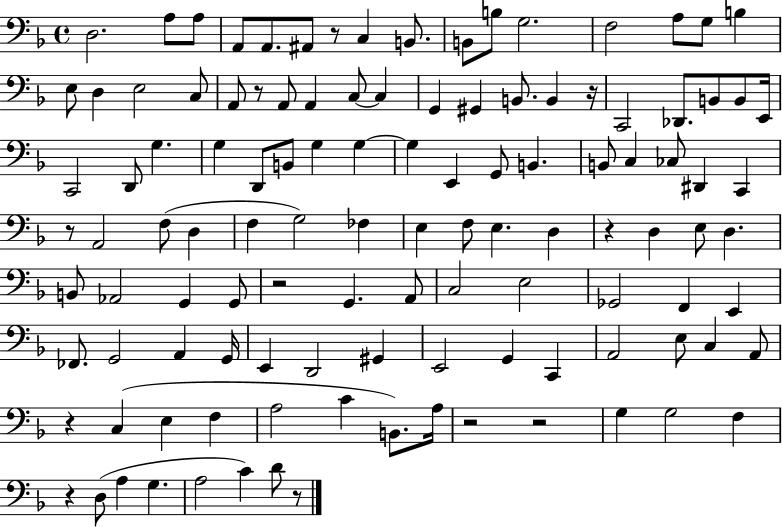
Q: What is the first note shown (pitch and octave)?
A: D3